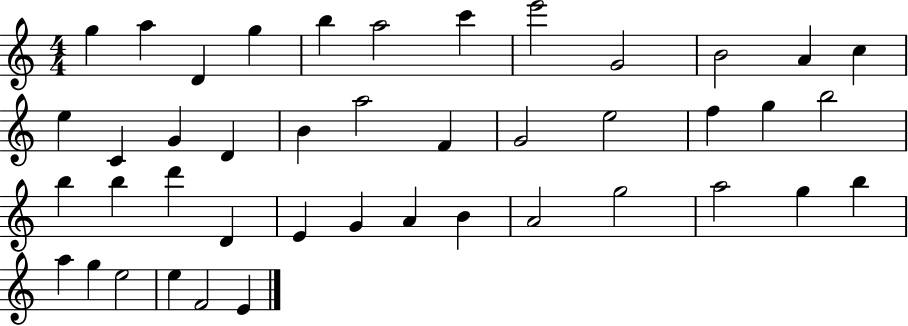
X:1
T:
M:4/4
L:1/8
K:C
g2 a2 D2 g2 | b2 a4 c'2 | e'4 G4 | B4 A2 c2 |
e2 C2 G2 D2 | B2 a4 F2 | G4 e4 | f2 g2 b4 |
b2 b2 d'2 D2 | E2 G2 A2 B2 | A4 g4 | a4 g2 b2 |
a2 g2 e4 | e2 F4 E2 |]